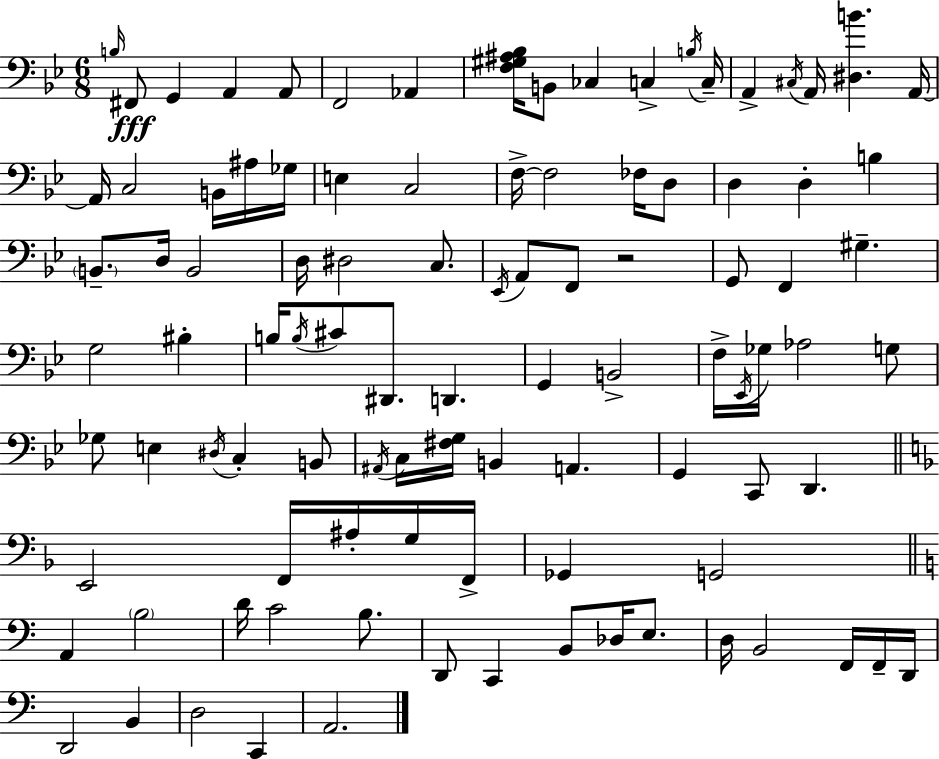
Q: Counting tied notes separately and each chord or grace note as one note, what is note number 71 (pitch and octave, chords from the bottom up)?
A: D2